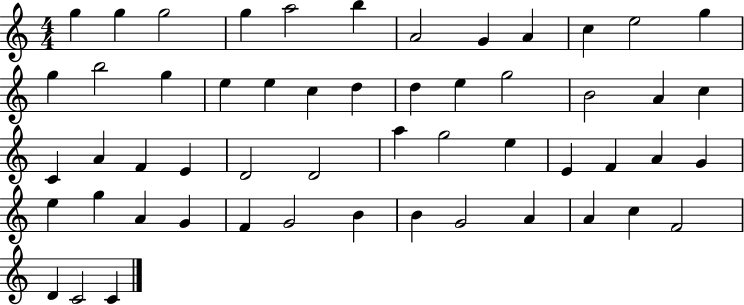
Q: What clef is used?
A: treble